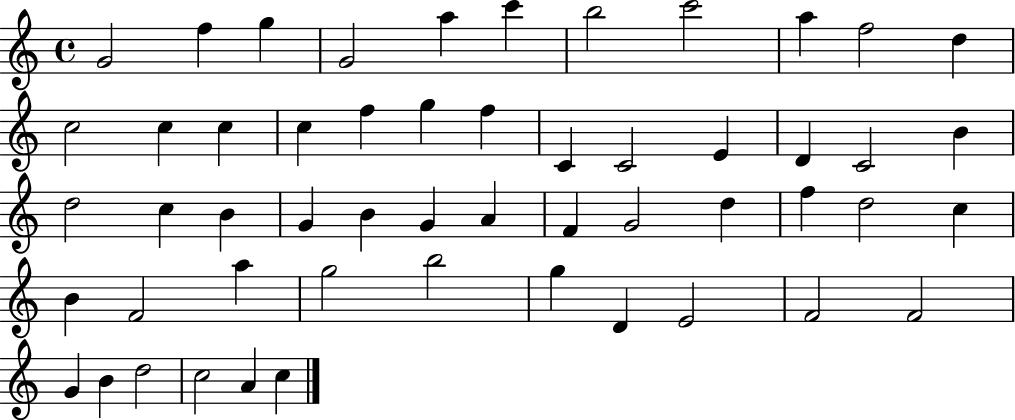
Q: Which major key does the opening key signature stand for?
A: C major